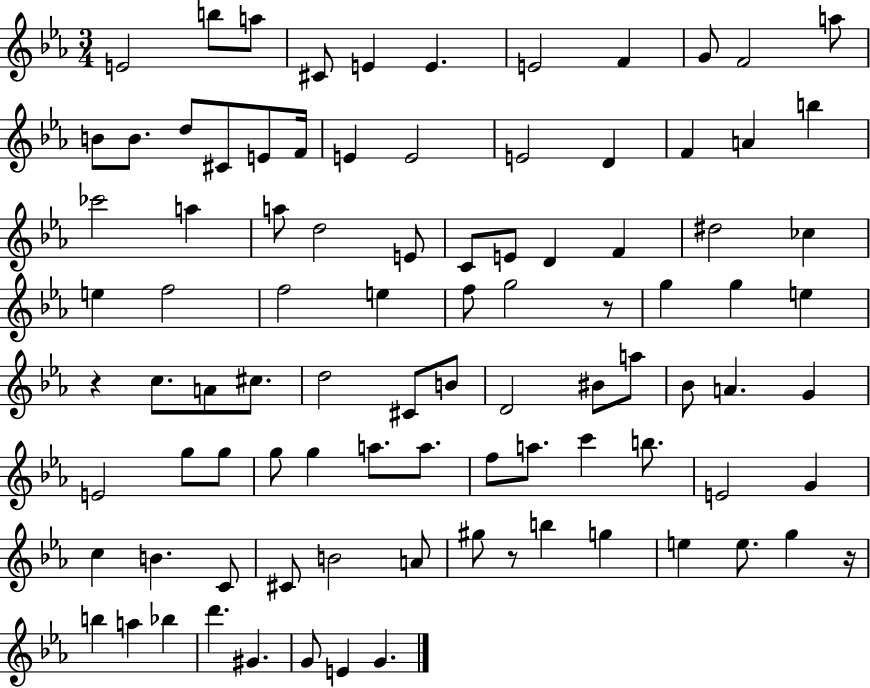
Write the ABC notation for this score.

X:1
T:
M:3/4
L:1/8
K:Eb
=E4 =b =a | ^C =E2 =E3 | =E4 F2 | G F4 =a |
=B =B3/2 d ^C =E F/2 | =E2 =E4 | =E4 D2 | F2 =A2 =b2 |
_c'4 =a2 | =a d4 =E | C =E D2 F2 | ^d4 _c2 |
=e2 f4 | f4 =e2 | f g4 z | g2 g2 =e2 |
z2 c3/2 =A ^c3/2 | d4 ^C =B | D4 ^B =a | B =A3 G2 |
=E4 g g | g g2 =a3/2 =a3/2 | f =a3/2 c'2 =b3/2 | =E4 G2 |
c2 =B3 C | ^C =B4 =A | ^g z =b2 =g2 | =e2 =e3/2 g2 z/2 |
=b2 =a2 _b2 | d'3 ^G3 | G =E2 G3 |]